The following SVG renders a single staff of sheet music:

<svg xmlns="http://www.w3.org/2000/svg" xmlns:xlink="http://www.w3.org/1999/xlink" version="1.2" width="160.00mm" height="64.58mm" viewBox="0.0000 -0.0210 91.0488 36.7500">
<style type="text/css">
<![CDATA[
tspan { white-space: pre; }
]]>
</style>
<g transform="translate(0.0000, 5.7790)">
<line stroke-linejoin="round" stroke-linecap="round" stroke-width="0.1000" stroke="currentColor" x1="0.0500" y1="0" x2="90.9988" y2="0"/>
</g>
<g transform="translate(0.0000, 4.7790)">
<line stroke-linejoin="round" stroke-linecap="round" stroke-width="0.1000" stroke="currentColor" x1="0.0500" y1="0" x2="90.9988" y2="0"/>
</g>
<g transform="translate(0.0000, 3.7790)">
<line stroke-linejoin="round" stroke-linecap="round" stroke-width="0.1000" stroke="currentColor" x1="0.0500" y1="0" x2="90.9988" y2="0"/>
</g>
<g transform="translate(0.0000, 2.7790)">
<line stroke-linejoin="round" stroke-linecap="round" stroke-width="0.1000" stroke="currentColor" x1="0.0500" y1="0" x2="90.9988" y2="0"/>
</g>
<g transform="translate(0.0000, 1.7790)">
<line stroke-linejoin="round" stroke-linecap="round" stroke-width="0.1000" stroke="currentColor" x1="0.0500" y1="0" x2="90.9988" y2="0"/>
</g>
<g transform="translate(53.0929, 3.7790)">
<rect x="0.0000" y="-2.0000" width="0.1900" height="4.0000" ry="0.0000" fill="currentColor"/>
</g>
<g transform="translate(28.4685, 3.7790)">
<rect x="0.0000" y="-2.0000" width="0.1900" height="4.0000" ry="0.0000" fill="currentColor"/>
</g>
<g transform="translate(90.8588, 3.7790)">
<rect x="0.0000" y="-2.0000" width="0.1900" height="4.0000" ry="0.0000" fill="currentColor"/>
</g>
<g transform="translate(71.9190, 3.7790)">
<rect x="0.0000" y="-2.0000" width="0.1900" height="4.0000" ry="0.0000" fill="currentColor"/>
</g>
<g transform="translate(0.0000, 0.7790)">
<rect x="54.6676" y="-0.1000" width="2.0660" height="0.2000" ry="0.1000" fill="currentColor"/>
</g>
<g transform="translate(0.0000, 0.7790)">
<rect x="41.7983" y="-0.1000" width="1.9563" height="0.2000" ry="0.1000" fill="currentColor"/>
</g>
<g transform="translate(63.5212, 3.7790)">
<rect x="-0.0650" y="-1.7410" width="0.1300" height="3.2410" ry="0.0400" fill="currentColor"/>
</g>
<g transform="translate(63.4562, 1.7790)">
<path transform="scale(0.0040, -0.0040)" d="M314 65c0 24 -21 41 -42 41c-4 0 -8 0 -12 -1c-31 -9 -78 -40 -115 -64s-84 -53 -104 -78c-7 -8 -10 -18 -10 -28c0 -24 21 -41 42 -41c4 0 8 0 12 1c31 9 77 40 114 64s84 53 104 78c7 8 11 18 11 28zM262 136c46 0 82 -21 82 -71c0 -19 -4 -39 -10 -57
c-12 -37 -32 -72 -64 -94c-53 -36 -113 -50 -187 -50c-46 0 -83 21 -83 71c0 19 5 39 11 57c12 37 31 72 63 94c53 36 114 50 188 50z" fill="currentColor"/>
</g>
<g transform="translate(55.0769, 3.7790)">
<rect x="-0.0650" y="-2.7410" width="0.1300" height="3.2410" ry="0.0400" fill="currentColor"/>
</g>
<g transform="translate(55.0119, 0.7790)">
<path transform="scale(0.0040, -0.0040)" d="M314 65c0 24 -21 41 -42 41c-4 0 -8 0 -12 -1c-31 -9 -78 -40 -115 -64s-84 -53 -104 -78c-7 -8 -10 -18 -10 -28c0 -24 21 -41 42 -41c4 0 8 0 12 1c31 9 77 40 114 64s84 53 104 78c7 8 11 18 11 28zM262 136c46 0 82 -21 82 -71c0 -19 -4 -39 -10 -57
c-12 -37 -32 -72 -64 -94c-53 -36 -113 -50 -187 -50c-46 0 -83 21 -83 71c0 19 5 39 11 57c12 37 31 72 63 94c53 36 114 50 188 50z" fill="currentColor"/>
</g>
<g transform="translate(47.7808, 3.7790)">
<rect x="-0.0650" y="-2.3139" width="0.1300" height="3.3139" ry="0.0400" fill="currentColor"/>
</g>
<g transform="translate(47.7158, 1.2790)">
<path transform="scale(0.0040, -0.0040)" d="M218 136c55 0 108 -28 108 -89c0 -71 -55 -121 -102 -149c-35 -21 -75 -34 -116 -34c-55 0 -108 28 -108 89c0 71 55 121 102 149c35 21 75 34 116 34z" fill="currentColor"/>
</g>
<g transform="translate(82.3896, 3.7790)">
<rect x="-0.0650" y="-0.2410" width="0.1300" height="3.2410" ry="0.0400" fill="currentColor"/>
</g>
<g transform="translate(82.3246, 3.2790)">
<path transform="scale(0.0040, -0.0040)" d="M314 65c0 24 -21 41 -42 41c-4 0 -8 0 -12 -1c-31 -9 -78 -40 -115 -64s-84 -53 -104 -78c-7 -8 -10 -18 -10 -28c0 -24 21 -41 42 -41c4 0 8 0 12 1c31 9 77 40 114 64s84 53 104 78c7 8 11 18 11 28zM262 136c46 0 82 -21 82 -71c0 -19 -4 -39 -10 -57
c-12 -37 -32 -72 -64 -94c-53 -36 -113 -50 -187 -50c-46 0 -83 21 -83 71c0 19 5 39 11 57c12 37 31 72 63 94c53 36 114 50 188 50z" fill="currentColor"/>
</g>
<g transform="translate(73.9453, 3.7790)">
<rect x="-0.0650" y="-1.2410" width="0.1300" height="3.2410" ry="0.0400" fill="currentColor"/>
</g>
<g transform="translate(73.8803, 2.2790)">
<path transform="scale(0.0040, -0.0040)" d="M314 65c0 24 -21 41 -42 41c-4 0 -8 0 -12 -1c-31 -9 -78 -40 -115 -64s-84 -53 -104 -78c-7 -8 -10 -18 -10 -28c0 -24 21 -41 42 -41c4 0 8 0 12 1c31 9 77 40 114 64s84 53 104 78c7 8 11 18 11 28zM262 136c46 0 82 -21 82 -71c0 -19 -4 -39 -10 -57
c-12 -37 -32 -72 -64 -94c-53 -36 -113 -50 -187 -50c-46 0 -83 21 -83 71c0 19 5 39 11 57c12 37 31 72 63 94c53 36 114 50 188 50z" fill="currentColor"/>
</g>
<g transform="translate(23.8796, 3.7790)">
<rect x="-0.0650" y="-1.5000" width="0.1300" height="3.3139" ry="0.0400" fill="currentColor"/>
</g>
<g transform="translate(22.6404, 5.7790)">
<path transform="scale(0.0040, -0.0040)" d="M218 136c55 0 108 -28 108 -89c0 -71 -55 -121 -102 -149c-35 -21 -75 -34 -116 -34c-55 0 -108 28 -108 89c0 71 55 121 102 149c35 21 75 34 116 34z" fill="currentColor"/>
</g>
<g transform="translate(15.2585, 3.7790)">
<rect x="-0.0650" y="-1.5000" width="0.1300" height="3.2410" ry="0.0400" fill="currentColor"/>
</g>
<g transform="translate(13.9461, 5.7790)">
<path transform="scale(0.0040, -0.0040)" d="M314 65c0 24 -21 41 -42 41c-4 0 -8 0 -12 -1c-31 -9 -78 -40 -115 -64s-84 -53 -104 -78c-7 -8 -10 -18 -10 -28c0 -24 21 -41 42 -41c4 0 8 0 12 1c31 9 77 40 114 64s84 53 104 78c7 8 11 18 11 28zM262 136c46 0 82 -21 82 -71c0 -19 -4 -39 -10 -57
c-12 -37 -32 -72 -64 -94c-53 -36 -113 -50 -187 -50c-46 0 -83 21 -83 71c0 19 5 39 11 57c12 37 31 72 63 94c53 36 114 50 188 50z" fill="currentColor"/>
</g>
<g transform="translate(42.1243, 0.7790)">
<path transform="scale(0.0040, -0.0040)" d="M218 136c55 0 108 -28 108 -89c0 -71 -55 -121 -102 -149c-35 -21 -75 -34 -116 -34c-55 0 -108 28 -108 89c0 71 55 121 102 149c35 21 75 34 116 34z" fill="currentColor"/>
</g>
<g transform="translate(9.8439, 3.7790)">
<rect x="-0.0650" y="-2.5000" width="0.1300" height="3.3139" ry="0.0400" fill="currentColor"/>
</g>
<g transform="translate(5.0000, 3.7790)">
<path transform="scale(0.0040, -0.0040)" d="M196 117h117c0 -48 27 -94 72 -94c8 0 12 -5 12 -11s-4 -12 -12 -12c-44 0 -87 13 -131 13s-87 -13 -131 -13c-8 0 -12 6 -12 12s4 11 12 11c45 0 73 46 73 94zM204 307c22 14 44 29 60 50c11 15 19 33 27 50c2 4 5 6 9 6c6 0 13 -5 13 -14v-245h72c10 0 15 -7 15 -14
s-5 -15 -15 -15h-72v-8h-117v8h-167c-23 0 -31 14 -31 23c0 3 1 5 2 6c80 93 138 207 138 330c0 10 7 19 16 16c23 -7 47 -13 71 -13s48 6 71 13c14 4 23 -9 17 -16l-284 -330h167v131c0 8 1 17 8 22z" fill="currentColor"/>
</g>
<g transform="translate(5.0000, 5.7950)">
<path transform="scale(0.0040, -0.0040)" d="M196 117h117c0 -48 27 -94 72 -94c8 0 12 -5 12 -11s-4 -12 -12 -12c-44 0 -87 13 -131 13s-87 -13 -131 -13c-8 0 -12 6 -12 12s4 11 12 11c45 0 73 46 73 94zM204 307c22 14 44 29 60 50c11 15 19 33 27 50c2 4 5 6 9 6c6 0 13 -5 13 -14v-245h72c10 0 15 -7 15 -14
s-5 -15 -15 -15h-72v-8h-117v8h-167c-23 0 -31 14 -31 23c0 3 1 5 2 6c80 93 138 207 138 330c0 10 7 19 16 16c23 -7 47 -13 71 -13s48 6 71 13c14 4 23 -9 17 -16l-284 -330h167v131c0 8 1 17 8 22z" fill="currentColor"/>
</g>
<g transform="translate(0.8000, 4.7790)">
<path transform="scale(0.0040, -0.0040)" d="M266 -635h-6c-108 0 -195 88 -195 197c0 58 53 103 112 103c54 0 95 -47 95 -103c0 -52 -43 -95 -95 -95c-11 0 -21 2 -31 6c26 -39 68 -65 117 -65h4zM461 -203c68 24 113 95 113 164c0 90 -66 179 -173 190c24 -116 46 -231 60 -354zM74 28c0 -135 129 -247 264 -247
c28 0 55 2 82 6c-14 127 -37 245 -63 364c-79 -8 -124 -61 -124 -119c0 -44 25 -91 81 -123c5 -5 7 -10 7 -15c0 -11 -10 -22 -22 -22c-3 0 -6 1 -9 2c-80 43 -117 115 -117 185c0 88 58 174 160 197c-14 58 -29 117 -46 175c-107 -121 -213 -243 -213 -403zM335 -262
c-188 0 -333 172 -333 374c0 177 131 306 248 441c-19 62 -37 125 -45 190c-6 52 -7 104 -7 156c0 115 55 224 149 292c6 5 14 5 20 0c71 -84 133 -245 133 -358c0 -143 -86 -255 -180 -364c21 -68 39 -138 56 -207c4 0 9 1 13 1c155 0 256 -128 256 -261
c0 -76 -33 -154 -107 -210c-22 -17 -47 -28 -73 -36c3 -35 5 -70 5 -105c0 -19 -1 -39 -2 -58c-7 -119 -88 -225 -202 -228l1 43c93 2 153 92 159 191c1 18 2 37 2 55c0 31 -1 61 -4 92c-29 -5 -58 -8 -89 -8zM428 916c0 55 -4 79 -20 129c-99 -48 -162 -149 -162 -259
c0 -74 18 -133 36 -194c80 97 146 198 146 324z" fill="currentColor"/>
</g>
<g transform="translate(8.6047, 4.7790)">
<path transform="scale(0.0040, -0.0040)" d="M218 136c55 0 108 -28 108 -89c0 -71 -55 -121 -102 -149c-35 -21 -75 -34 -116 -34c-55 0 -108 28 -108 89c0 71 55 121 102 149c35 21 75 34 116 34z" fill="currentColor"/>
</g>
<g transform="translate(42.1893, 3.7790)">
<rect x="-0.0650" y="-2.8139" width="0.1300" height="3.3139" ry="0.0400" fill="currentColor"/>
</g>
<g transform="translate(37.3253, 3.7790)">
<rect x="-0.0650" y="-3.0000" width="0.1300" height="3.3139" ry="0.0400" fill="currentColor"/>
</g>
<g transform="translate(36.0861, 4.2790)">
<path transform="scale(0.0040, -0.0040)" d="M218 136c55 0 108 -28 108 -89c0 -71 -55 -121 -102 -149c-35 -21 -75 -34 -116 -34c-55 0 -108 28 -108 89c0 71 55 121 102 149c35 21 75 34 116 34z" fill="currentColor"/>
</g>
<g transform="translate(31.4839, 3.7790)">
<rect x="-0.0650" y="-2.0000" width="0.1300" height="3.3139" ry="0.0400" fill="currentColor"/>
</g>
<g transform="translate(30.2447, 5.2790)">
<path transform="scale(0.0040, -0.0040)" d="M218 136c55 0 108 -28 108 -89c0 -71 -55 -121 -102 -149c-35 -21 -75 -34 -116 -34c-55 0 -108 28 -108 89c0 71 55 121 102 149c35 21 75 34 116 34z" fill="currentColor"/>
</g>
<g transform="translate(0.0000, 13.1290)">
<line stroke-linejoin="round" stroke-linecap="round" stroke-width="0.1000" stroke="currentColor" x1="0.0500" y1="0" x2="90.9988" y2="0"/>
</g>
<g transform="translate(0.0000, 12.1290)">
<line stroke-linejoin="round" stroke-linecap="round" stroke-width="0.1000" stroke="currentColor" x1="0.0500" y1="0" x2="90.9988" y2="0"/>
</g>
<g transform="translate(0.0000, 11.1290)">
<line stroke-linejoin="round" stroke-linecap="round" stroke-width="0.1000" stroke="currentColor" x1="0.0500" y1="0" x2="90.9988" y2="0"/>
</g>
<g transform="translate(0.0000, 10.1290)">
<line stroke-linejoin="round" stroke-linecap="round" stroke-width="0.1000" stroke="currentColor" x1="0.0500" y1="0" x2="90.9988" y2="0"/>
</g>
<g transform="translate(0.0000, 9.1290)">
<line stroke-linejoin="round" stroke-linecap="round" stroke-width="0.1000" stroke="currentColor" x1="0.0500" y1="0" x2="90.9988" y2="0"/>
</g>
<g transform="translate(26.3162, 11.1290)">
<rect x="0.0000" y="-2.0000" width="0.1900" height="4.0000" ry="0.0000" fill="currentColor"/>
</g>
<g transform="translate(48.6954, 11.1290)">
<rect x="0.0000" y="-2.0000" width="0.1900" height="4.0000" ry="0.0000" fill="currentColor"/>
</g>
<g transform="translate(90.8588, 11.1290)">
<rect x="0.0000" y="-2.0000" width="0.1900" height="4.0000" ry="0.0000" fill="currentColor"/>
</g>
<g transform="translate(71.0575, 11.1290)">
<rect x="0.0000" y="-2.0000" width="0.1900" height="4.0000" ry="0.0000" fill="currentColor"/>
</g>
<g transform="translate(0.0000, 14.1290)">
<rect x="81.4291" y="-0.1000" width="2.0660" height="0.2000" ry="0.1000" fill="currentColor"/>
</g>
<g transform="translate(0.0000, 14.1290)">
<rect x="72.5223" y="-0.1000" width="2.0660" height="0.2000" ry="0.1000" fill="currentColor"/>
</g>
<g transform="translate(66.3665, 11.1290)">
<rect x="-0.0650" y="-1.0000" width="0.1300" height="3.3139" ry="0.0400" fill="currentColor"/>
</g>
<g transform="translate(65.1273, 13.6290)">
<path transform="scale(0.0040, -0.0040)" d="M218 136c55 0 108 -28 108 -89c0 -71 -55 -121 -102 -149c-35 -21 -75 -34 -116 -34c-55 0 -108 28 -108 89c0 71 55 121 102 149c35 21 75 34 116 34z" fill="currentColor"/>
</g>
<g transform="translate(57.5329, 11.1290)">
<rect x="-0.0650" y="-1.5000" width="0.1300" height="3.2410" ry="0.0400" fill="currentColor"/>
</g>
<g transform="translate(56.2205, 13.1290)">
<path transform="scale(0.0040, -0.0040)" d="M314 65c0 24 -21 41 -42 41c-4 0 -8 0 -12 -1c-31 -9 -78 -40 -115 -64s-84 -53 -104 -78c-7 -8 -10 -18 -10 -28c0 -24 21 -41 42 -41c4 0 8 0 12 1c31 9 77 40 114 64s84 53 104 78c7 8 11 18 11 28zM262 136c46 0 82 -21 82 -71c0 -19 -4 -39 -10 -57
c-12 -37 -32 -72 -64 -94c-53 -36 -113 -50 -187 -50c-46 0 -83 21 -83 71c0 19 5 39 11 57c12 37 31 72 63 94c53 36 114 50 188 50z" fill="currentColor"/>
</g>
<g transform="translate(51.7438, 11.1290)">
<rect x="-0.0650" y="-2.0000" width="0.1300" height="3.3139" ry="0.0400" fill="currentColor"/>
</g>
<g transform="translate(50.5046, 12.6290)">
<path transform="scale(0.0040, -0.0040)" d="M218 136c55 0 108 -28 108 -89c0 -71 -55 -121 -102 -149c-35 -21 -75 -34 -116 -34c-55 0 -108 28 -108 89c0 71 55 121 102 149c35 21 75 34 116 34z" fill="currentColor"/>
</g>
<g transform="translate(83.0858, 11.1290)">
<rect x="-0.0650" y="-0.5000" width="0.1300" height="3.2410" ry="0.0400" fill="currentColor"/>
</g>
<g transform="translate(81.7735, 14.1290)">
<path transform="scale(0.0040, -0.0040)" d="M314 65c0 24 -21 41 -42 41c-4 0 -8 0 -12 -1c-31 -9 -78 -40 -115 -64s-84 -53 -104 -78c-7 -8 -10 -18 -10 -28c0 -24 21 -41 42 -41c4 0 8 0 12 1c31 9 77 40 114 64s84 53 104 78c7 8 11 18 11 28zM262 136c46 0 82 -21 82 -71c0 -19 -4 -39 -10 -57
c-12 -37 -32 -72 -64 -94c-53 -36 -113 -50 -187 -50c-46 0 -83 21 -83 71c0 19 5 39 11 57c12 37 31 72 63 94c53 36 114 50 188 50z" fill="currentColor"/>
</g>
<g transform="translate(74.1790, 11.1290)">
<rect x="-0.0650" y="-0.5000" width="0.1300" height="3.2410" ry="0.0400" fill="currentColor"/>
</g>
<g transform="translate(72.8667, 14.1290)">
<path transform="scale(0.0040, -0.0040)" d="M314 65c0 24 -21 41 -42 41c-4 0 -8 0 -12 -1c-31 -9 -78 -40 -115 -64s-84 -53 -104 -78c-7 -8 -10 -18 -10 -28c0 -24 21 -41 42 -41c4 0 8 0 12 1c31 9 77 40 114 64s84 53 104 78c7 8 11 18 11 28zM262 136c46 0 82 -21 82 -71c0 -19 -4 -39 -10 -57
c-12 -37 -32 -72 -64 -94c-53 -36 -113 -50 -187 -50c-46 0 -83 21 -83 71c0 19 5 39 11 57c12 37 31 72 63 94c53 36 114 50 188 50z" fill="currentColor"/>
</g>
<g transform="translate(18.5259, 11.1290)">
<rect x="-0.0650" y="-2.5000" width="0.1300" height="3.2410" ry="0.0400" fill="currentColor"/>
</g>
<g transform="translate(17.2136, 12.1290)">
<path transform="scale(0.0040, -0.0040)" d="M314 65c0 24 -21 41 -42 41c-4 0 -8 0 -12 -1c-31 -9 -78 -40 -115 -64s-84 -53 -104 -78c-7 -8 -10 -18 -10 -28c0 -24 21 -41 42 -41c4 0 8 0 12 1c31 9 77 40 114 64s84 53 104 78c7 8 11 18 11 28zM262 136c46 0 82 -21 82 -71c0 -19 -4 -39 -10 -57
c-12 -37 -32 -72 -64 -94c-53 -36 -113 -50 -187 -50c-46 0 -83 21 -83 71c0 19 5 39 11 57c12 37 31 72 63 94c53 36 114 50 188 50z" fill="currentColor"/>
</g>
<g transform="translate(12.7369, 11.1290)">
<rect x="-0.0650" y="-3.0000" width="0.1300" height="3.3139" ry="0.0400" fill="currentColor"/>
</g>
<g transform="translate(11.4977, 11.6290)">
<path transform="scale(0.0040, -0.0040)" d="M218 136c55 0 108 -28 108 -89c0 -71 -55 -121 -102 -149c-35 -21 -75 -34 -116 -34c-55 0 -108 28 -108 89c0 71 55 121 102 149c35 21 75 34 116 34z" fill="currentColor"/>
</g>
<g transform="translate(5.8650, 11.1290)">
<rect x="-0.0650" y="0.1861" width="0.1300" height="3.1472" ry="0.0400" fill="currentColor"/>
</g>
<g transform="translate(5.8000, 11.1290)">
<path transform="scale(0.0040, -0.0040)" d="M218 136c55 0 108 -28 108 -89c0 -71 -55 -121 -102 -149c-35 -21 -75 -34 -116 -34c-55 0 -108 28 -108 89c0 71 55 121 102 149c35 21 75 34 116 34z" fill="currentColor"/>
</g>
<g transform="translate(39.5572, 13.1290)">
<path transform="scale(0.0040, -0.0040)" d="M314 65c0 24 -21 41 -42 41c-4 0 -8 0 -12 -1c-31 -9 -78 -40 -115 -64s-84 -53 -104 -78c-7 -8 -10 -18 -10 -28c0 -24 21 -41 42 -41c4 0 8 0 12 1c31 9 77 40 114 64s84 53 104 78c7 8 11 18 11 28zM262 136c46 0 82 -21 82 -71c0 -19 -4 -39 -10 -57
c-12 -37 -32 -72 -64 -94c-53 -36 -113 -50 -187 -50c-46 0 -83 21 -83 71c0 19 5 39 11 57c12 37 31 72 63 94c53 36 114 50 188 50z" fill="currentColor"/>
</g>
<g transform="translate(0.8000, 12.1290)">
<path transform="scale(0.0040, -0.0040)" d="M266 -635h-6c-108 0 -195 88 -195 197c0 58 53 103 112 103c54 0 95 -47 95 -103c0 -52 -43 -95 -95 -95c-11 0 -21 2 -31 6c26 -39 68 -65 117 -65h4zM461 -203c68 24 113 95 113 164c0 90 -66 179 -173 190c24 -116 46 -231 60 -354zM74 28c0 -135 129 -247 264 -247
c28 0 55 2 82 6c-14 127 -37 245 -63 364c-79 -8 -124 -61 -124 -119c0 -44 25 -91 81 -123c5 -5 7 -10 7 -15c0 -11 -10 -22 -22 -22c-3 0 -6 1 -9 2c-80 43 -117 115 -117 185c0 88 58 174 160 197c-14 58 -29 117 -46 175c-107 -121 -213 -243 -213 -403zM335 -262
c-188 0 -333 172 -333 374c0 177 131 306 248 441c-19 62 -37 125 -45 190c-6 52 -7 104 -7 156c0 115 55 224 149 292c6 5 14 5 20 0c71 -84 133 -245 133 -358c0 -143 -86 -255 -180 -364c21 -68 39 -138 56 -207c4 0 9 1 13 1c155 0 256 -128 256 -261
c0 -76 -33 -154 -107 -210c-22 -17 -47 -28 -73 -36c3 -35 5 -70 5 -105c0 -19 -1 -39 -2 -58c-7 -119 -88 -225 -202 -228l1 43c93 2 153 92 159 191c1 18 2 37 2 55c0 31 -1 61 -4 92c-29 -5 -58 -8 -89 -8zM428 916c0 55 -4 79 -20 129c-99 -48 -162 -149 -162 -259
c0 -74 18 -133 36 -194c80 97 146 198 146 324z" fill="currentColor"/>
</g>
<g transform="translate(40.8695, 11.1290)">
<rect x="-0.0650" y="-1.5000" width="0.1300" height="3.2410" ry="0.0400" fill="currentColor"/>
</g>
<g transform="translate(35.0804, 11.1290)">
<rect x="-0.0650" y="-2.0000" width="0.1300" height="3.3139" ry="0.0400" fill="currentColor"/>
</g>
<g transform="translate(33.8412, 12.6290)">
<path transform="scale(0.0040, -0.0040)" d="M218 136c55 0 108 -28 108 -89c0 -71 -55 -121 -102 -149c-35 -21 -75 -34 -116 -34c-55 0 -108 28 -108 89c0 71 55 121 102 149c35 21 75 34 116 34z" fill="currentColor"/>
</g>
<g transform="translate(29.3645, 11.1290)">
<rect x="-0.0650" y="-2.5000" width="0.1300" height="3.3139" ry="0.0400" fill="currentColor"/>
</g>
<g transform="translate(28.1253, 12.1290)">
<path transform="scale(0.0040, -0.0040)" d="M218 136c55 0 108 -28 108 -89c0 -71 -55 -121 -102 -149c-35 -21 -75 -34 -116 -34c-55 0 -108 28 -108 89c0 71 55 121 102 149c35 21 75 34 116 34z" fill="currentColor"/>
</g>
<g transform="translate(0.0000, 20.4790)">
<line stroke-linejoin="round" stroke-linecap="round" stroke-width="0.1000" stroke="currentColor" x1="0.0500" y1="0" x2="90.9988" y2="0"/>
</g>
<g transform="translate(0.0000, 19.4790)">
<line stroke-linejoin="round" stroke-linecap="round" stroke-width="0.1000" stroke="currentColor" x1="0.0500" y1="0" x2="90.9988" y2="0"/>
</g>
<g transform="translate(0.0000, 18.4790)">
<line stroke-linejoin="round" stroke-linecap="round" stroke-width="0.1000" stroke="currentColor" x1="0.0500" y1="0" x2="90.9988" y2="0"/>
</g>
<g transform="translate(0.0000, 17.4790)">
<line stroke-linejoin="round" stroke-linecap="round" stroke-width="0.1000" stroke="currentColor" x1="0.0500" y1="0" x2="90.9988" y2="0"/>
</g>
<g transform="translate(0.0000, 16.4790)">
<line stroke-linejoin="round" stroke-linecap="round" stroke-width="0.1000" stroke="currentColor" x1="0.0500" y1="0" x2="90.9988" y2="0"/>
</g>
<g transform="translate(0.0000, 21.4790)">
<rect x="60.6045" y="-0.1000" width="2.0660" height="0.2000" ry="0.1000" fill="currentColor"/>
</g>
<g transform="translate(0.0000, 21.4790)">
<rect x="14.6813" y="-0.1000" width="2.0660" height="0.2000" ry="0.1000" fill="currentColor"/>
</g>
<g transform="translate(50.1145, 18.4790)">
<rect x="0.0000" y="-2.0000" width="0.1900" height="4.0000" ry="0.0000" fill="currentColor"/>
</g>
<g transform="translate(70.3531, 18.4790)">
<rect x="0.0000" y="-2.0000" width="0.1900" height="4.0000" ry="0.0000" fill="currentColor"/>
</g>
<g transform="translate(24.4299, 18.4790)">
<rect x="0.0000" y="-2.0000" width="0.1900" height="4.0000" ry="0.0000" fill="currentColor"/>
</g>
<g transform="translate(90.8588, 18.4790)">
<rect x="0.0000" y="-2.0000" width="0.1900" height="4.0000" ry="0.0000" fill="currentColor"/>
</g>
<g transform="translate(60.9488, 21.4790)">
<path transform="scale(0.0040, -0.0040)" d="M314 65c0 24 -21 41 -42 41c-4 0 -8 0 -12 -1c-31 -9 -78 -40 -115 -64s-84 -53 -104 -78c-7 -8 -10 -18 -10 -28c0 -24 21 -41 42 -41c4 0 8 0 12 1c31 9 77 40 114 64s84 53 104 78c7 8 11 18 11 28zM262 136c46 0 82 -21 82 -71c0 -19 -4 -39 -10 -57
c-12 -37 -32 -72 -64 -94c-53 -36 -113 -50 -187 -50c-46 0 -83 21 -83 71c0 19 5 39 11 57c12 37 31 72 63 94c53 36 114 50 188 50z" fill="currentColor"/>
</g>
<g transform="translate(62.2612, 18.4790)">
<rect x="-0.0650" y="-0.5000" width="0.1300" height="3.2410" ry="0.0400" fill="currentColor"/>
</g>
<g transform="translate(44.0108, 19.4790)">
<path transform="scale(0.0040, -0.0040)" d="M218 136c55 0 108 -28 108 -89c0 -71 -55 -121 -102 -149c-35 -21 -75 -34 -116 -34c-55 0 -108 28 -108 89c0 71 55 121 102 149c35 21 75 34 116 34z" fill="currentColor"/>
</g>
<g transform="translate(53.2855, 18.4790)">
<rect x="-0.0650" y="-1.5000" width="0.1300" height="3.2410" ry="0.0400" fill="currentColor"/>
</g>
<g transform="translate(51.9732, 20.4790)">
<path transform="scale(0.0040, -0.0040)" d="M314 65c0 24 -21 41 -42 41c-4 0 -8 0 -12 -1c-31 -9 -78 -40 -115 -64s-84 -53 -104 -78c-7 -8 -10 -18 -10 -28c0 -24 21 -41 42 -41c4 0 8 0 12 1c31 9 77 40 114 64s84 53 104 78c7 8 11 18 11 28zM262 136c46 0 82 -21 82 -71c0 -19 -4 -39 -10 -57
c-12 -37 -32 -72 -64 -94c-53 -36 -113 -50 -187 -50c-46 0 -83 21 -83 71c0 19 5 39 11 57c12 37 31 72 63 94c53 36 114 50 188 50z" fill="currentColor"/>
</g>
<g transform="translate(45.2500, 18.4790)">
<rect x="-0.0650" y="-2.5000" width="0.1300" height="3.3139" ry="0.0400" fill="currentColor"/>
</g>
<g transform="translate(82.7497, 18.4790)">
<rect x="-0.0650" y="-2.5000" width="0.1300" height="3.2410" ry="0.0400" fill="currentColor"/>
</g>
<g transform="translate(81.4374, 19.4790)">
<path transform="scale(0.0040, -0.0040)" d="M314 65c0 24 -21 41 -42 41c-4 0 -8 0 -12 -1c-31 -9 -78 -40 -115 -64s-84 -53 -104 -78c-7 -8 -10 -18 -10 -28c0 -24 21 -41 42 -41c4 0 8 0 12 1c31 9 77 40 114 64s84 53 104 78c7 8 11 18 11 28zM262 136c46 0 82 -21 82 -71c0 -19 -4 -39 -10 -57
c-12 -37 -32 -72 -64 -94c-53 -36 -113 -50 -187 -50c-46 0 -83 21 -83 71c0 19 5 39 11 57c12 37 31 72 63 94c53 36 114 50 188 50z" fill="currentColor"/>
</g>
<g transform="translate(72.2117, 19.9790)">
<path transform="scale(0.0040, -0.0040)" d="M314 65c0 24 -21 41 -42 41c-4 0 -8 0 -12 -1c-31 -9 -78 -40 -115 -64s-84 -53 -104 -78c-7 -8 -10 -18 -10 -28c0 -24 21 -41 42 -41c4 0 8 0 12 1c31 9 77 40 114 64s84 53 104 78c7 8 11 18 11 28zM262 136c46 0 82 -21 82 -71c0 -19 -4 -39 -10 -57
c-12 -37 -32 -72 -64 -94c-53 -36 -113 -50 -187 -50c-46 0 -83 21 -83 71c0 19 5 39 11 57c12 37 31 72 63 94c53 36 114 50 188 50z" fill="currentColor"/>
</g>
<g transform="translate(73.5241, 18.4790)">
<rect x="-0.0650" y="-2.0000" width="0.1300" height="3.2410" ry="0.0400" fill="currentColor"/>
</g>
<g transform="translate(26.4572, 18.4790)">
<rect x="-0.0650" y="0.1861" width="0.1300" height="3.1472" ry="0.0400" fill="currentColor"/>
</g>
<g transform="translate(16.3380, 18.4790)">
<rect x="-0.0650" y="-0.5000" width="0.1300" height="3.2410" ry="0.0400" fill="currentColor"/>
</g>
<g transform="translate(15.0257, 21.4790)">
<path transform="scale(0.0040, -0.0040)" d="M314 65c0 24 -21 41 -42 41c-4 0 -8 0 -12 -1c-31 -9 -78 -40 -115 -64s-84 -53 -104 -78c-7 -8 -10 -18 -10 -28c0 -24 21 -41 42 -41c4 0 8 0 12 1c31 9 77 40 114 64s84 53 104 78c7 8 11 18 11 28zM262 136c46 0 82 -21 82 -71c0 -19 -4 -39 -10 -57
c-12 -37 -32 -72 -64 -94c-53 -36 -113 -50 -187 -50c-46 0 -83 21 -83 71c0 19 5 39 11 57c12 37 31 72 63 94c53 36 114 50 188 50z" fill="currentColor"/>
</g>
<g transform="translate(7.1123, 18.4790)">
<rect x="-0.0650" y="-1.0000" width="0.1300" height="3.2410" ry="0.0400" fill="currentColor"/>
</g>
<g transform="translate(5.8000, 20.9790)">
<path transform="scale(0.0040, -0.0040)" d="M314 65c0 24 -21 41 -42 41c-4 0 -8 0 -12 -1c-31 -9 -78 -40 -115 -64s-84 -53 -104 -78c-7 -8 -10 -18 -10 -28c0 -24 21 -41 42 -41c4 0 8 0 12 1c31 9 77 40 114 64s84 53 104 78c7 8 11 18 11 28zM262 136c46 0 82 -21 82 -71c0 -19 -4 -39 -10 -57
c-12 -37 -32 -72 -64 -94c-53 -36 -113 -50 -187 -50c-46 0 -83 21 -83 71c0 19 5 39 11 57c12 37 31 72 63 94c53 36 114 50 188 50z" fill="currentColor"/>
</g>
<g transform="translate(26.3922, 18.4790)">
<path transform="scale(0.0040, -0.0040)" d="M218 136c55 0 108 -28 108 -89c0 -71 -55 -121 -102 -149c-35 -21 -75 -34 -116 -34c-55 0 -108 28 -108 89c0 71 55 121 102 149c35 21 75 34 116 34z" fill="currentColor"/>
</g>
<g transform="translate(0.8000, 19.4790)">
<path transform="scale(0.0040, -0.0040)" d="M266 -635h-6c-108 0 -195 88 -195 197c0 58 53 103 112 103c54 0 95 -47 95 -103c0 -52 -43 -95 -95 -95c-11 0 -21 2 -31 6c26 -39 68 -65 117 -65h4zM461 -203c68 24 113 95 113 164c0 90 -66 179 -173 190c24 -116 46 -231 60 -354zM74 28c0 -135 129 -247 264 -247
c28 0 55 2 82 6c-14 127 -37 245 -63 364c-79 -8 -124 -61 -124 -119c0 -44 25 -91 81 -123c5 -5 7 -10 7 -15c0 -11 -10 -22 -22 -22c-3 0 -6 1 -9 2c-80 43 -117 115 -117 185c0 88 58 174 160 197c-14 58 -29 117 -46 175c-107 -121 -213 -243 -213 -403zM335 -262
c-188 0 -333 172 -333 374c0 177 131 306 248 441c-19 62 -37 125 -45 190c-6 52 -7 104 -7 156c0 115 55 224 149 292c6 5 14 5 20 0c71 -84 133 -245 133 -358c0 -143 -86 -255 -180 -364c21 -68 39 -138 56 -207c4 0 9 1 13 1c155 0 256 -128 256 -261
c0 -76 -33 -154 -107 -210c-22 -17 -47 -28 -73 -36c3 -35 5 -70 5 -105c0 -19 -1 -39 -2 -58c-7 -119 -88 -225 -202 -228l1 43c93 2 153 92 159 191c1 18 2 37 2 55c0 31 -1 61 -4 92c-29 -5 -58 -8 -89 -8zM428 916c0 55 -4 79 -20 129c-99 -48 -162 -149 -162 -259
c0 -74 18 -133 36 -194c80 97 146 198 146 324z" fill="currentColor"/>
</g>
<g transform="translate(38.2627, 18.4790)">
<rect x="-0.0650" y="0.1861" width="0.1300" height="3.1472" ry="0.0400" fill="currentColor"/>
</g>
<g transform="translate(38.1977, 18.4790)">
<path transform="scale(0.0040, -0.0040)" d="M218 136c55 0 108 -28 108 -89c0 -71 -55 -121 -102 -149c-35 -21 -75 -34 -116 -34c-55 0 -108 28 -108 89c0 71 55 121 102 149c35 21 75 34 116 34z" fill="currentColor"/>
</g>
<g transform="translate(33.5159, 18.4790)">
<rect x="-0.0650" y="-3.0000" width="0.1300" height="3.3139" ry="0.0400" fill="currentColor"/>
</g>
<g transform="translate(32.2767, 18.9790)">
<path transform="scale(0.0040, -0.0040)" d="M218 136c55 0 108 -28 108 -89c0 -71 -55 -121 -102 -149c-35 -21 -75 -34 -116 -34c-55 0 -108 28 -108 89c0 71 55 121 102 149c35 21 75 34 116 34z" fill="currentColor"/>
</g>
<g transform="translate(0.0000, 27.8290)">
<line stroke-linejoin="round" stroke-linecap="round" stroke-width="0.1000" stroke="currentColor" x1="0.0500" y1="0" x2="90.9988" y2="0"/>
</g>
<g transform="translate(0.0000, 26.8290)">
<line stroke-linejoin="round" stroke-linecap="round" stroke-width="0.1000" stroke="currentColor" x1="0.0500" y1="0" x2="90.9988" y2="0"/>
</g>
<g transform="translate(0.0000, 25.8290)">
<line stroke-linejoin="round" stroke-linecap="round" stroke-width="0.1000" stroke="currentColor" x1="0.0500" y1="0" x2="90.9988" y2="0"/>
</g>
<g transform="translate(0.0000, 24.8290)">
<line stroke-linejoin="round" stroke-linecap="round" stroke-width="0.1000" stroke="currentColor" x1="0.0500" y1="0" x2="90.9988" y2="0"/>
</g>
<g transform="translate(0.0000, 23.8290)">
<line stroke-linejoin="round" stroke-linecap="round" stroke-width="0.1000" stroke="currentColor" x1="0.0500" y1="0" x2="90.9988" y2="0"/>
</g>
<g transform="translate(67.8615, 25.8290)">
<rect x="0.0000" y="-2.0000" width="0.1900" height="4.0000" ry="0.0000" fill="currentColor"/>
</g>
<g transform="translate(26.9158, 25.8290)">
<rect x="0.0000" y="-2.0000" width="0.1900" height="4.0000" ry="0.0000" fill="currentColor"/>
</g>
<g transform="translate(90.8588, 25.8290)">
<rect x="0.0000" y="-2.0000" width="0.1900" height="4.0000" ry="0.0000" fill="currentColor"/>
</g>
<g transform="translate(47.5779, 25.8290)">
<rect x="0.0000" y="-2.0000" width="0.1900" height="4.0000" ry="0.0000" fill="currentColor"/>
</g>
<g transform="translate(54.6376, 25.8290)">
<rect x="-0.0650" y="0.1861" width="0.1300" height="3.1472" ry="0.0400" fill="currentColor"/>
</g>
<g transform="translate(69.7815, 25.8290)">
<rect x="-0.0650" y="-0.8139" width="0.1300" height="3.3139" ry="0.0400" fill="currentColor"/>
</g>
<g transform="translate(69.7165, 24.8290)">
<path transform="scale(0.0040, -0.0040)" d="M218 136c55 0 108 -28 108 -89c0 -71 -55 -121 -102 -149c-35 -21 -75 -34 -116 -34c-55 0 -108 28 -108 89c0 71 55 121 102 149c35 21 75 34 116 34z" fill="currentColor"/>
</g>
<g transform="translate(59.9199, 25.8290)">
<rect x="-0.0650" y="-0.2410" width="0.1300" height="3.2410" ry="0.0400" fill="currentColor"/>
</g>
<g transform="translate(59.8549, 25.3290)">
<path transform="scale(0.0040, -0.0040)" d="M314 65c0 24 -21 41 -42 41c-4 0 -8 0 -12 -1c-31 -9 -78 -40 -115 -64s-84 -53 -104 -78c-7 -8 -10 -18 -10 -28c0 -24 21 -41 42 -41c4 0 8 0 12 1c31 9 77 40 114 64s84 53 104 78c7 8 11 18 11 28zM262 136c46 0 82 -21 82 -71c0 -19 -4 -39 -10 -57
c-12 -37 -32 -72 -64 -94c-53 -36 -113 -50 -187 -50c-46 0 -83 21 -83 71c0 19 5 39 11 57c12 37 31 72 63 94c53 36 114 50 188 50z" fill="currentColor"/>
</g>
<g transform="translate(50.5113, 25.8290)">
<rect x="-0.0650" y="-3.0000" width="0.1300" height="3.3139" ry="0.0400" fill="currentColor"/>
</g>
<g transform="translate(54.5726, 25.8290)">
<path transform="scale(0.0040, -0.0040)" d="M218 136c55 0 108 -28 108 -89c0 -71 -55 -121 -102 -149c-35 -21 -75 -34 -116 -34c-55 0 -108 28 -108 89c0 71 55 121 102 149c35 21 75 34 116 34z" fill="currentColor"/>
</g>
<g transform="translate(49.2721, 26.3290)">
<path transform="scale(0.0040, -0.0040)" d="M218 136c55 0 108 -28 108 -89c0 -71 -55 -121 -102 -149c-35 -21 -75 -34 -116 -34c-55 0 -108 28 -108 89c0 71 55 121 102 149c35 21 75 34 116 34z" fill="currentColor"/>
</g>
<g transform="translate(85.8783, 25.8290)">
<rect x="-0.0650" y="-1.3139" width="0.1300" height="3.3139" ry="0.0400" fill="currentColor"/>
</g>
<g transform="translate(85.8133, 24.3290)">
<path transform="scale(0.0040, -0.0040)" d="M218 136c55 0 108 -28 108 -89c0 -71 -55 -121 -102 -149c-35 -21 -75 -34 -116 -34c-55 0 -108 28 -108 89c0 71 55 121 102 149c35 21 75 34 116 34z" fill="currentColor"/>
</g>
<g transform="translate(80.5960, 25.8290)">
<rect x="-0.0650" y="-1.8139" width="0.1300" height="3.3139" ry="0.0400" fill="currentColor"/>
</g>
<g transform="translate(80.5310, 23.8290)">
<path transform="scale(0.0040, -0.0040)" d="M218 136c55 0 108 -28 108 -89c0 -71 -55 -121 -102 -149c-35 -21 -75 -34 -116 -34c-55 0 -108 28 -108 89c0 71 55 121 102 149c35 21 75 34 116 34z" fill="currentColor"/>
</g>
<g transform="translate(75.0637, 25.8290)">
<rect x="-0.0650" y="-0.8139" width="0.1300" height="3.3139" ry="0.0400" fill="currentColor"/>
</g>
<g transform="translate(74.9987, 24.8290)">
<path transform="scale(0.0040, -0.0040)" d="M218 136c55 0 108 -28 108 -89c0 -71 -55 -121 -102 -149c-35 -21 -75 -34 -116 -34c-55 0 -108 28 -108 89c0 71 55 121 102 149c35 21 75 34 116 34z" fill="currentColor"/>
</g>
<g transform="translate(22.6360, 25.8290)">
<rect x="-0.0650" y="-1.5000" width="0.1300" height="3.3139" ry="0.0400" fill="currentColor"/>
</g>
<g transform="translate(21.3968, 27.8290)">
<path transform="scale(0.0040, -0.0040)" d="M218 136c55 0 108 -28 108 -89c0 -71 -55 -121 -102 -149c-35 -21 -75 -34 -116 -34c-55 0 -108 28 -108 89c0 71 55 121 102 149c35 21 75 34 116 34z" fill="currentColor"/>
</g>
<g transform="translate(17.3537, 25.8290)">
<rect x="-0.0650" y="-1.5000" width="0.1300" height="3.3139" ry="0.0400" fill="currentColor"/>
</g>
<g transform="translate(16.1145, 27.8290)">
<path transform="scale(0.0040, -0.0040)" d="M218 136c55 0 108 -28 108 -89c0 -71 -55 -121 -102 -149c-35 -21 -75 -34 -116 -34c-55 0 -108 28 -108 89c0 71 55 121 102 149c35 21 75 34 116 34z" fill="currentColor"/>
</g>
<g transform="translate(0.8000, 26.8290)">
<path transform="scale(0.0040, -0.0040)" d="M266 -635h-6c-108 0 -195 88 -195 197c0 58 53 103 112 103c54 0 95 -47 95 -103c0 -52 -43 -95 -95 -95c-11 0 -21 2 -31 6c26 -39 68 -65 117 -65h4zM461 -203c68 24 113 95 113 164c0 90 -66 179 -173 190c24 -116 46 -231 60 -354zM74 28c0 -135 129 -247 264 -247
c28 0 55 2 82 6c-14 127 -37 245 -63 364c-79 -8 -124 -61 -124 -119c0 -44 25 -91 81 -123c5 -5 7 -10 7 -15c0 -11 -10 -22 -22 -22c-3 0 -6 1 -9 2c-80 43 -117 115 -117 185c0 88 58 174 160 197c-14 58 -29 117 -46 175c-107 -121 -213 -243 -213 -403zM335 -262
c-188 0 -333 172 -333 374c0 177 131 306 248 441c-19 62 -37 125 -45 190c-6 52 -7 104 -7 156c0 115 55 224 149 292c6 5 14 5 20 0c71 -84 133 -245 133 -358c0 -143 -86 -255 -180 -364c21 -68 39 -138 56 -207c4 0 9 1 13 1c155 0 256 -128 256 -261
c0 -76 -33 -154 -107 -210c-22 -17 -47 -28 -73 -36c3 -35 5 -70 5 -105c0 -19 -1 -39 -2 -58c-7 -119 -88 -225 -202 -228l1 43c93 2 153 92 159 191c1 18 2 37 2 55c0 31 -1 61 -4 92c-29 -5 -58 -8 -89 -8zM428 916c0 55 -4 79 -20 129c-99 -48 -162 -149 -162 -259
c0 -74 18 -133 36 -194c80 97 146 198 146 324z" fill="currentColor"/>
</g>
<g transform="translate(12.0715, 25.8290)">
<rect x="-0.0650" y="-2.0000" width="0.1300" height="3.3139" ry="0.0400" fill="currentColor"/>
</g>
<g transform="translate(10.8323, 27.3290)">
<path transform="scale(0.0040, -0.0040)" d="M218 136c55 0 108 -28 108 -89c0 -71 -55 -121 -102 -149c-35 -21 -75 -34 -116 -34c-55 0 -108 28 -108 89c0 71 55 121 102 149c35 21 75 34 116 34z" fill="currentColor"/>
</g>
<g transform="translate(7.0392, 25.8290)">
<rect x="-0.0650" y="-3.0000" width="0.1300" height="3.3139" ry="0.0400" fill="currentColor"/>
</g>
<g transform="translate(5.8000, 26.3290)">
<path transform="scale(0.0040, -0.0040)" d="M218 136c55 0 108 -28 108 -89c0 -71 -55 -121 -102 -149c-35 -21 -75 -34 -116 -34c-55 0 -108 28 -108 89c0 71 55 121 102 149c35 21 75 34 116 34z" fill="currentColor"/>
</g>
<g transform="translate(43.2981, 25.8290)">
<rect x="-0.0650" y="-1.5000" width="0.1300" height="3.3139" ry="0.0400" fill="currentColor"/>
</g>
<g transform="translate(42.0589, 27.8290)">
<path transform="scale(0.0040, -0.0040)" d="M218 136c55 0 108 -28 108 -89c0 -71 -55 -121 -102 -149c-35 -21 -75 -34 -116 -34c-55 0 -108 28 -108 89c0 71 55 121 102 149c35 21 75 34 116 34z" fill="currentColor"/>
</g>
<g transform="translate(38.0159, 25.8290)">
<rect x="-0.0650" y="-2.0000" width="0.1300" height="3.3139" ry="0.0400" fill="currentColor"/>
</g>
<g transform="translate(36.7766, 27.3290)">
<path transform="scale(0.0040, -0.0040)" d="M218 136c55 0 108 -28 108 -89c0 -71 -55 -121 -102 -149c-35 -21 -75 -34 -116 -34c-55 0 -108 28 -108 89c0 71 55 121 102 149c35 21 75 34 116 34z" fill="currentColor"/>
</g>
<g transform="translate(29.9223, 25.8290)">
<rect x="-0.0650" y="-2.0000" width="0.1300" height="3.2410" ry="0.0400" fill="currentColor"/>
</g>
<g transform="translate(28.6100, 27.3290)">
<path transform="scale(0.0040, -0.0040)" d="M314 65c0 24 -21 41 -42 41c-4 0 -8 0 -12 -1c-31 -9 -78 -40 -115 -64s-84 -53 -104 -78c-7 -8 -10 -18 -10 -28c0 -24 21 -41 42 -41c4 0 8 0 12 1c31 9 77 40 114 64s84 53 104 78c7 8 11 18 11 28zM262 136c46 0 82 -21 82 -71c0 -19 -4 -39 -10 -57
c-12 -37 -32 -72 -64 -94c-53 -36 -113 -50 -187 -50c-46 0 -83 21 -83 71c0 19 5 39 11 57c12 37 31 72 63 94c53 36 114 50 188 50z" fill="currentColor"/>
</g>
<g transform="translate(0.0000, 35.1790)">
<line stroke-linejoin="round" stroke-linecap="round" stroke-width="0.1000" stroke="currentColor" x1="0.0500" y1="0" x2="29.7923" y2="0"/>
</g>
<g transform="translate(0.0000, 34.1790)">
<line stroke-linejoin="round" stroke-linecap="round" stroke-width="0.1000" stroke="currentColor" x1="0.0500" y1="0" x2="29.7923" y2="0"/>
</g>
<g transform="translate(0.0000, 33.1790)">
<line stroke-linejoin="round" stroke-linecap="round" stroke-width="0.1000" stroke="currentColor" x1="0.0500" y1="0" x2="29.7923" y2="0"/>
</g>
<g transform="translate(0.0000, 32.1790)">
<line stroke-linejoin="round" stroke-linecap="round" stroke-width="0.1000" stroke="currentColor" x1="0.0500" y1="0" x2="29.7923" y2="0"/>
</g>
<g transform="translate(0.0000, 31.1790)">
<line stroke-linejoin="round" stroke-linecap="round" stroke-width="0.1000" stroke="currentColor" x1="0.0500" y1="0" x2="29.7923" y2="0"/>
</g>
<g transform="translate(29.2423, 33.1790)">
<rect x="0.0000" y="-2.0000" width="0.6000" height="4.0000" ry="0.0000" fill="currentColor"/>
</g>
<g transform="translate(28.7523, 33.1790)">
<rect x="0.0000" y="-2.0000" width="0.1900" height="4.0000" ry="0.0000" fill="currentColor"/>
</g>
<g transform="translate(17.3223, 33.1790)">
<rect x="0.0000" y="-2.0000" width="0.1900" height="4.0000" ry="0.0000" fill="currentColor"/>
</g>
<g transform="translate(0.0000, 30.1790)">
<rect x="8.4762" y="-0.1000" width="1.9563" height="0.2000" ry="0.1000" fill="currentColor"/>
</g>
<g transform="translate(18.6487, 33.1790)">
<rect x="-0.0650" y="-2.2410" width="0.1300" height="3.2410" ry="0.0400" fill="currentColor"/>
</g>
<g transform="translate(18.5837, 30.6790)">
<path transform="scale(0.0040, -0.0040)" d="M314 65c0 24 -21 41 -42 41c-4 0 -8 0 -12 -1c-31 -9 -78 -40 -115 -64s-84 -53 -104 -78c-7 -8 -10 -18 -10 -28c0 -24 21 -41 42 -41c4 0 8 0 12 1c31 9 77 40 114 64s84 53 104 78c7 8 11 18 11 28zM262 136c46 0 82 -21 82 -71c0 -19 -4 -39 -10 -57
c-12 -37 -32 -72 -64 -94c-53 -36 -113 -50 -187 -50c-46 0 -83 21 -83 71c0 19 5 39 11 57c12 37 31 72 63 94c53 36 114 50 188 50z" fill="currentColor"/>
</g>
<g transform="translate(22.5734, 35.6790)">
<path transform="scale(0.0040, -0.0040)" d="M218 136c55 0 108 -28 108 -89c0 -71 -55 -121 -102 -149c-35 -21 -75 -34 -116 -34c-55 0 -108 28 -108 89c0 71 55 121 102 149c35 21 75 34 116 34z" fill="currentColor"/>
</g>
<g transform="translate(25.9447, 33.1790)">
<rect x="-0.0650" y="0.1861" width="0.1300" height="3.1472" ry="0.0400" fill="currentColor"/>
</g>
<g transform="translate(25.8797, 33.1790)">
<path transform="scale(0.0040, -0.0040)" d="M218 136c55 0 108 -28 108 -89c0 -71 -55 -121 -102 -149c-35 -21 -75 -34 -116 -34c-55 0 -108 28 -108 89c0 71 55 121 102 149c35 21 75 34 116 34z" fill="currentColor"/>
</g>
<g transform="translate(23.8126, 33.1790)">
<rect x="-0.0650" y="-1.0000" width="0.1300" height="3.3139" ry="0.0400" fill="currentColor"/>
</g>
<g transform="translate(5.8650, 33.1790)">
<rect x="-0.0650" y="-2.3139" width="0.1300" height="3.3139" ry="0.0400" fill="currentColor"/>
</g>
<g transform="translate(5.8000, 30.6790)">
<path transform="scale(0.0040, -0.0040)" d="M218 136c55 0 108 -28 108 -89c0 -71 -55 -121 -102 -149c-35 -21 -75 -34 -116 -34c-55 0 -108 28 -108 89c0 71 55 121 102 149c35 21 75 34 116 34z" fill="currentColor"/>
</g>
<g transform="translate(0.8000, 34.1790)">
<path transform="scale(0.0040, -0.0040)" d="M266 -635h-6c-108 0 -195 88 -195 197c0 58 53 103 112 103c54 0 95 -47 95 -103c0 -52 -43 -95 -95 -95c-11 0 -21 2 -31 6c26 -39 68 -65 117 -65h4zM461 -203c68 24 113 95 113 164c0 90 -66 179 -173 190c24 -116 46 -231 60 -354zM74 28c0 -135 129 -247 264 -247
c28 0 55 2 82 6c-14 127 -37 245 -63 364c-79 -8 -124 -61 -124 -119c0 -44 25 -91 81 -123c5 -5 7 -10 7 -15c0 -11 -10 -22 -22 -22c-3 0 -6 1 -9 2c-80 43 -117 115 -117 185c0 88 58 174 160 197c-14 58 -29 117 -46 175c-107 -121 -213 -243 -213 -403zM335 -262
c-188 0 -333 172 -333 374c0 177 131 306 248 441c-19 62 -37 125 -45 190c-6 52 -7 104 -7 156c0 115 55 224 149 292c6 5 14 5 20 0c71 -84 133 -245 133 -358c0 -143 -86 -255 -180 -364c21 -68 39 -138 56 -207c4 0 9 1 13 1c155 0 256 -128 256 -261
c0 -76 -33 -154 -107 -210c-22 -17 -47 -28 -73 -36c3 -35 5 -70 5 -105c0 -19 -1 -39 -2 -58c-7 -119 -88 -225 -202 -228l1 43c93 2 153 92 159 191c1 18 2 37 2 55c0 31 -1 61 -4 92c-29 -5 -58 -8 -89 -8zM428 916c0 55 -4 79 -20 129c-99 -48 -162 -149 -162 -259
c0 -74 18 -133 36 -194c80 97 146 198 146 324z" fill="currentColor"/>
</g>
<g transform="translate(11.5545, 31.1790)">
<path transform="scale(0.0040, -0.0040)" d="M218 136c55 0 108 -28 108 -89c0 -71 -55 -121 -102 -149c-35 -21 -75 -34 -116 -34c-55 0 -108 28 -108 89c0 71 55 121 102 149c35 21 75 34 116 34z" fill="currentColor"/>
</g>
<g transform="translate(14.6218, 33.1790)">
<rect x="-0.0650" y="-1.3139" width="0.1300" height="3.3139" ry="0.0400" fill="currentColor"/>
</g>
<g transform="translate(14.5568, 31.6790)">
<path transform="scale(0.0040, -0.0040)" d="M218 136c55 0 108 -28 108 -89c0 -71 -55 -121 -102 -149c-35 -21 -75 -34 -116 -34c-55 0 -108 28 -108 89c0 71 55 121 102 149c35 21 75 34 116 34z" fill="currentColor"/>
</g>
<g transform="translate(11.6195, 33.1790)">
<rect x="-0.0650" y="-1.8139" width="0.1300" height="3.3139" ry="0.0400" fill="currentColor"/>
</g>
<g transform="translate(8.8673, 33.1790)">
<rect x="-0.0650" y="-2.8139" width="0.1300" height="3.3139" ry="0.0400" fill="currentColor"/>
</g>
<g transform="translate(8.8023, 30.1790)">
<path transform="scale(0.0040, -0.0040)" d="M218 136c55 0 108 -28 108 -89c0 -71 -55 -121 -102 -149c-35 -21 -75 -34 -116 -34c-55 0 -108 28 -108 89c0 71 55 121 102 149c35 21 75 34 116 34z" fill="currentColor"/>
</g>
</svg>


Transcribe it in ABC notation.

X:1
T:
M:4/4
L:1/8
K:C
G2 E4 E2 | F2 A2 a2 g2 | a4 f4 | e4 c4 |
B2 A2 G4 | G2 F2 E4 | F2 E4 D2 | C4 C4 |
D4 C4 | B2 A2 B2 G2 | E4 C4 | F4 G4 |
A2 F2 E2 E2 | F4 F2 E2 | A2 B2 c4 | d2 d2 f2 e2 |
g2 a2 f2 e2 | g4 D2 B2 |]